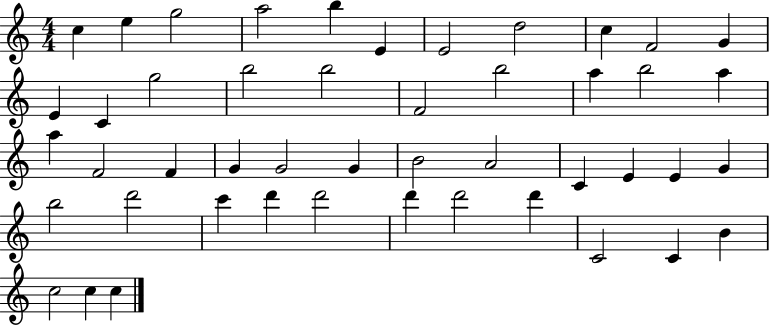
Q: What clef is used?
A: treble